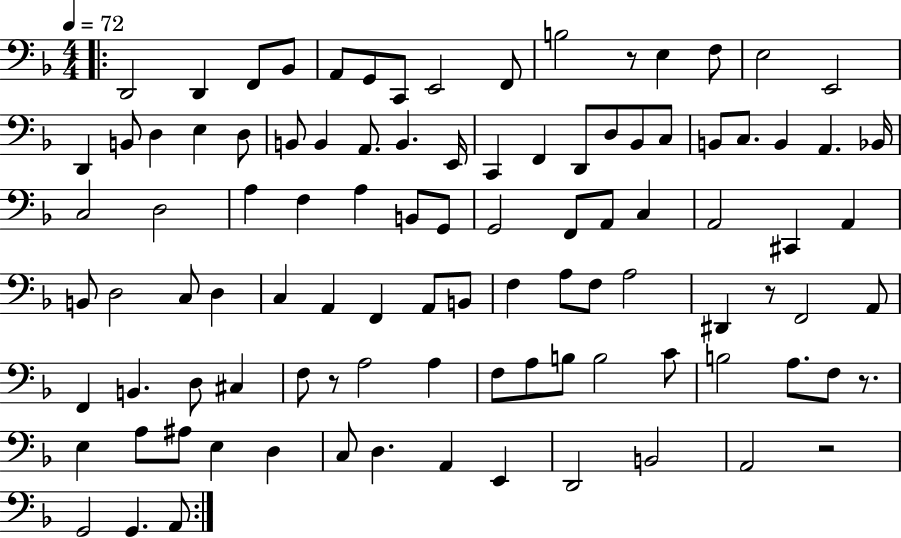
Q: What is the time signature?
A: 4/4